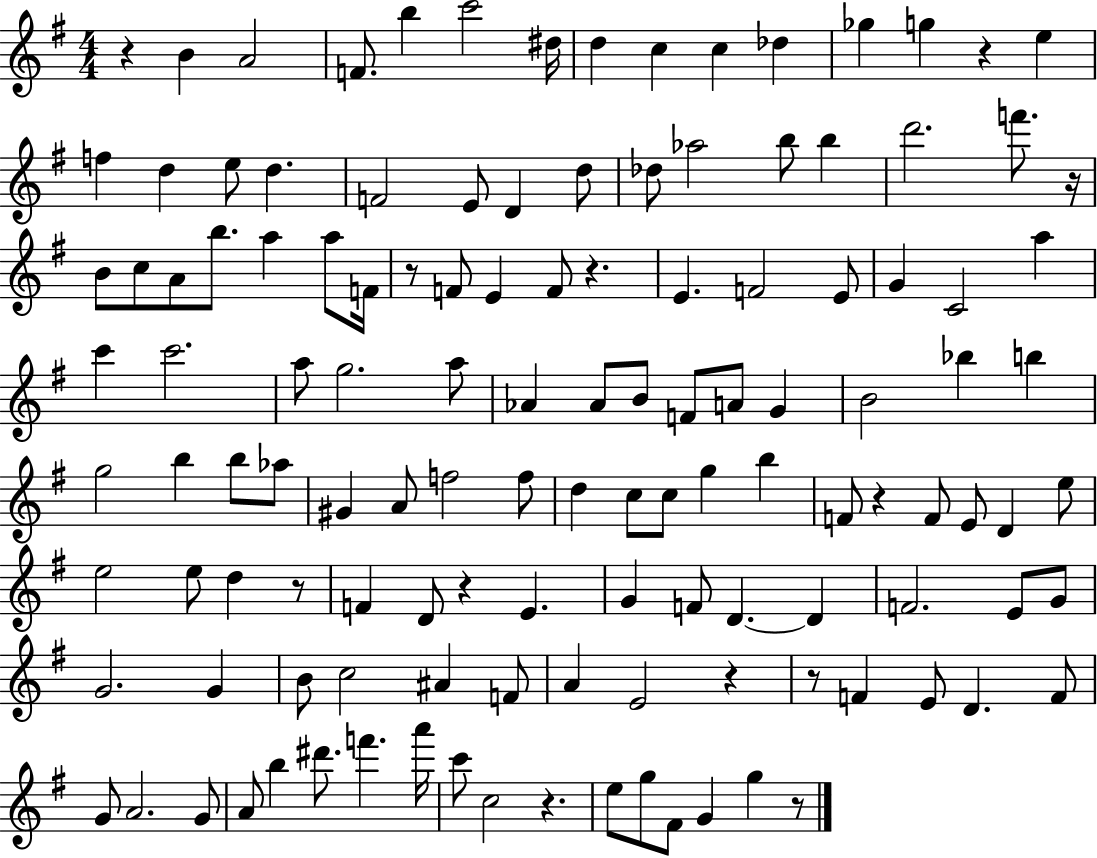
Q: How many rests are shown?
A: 12